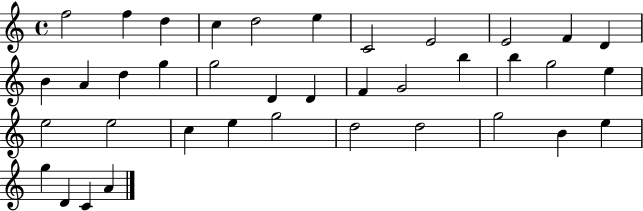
F5/h F5/q D5/q C5/q D5/h E5/q C4/h E4/h E4/h F4/q D4/q B4/q A4/q D5/q G5/q G5/h D4/q D4/q F4/q G4/h B5/q B5/q G5/h E5/q E5/h E5/h C5/q E5/q G5/h D5/h D5/h G5/h B4/q E5/q G5/q D4/q C4/q A4/q